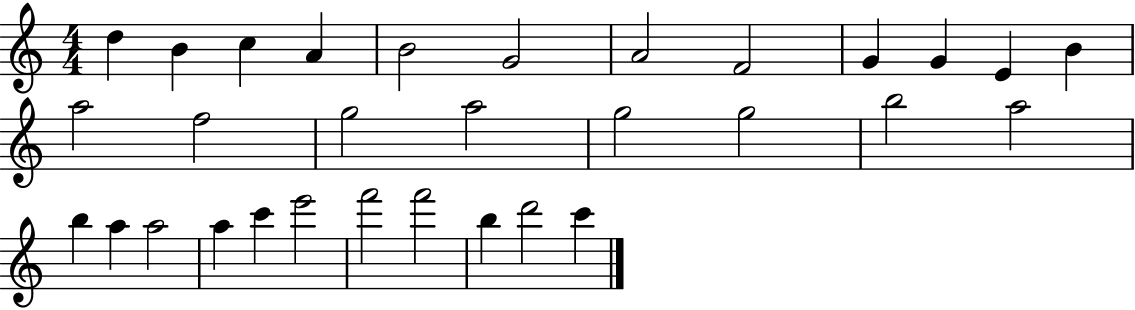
D5/q B4/q C5/q A4/q B4/h G4/h A4/h F4/h G4/q G4/q E4/q B4/q A5/h F5/h G5/h A5/h G5/h G5/h B5/h A5/h B5/q A5/q A5/h A5/q C6/q E6/h F6/h F6/h B5/q D6/h C6/q